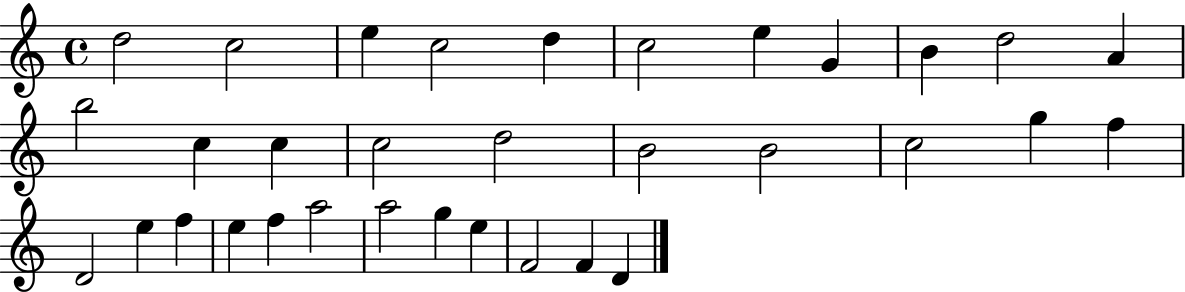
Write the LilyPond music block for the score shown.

{
  \clef treble
  \time 4/4
  \defaultTimeSignature
  \key c \major
  d''2 c''2 | e''4 c''2 d''4 | c''2 e''4 g'4 | b'4 d''2 a'4 | \break b''2 c''4 c''4 | c''2 d''2 | b'2 b'2 | c''2 g''4 f''4 | \break d'2 e''4 f''4 | e''4 f''4 a''2 | a''2 g''4 e''4 | f'2 f'4 d'4 | \break \bar "|."
}